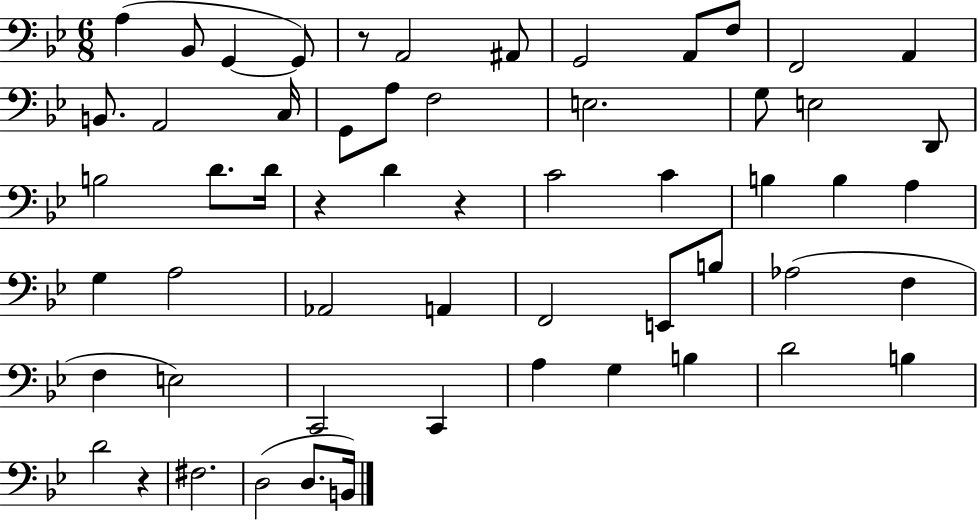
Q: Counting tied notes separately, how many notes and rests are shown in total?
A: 57